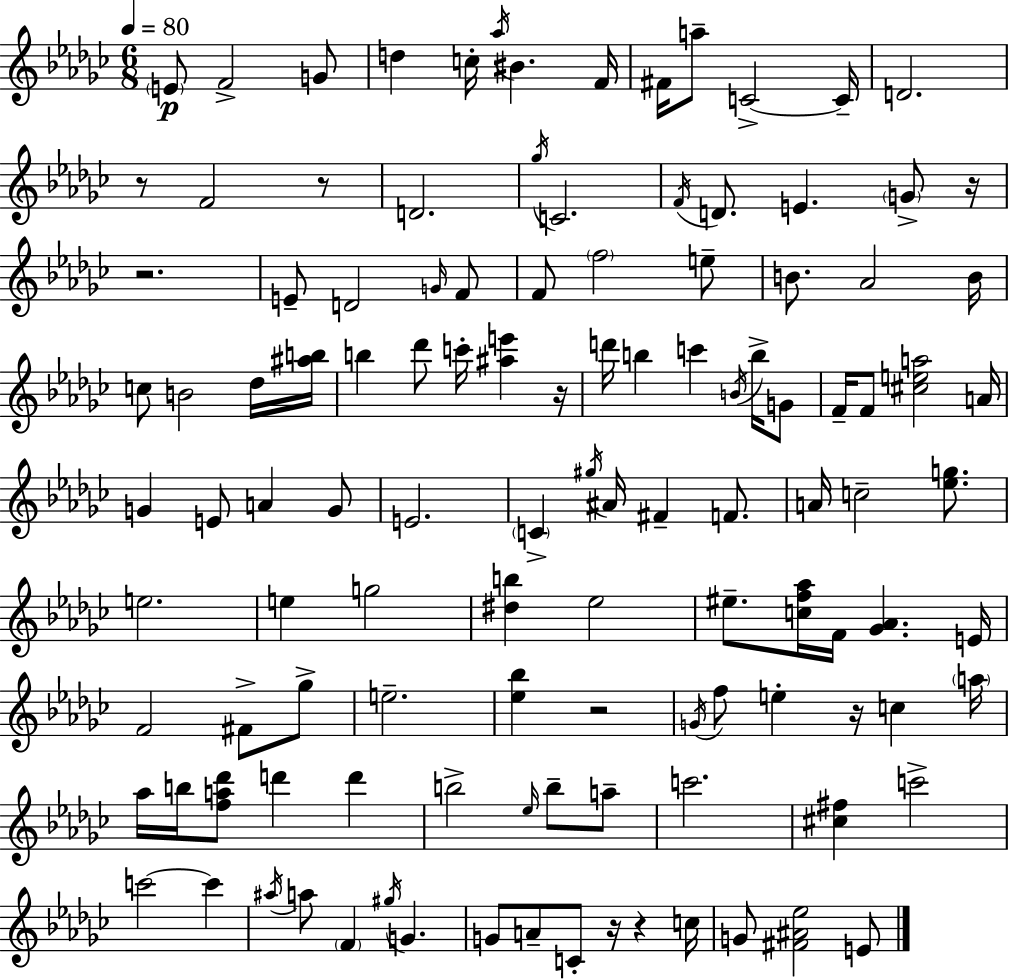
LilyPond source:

{
  \clef treble
  \numericTimeSignature
  \time 6/8
  \key ees \minor
  \tempo 4 = 80
  \parenthesize e'8\p f'2-> g'8 | d''4 c''16-. \acciaccatura { aes''16 } bis'4. f'16 | fis'16 a''8-- c'2->~ c'16-- | d'2. | \break r8 f'2 r8 | d'2. | \acciaccatura { ges''16 } c'2. | \acciaccatura { f'16 } d'8. e'4. \parenthesize g'8-> r16 | \break r2. | e'8-- d'2 \grace { g'16 } f'8 | f'8 \parenthesize f''2 e''8-- | b'8. aes'2 b'16 | \break c''8 b'2 des''16 <ais'' b''>16 | b''4 des'''8 c'''16-. <ais'' e'''>4 r16 | d'''16 b''4 c'''4 \acciaccatura { b'16 } b''16-> g'8 | f'16-- f'8 <cis'' e'' a''>2 a'16 | \break g'4 e'8 a'4 g'8 | e'2. | \parenthesize c'4-> \acciaccatura { gis''16 } ais'16 fis'4-- f'8. | a'16 c''2-- <ees'' g''>8. | \break e''2. | e''4 g''2 | <dis'' b''>4 ees''2 | eis''8.-- <c'' f'' aes''>16 f'16 <ges' aes'>4. e'16 | \break f'2 fis'8-> ges''8-> | e''2.-- | <ees'' bes''>4 r2 | \acciaccatura { g'16 } f''8 e''4-. r16 c''4 \parenthesize a''16 | \break aes''16 b''16 <f'' a'' des'''>8 d'''4 d'''4 | b''2-> \grace { ees''16 } b''8-- a''8-- | c'''2. | <cis'' fis''>4 c'''2-> | \break c'''2~ c'''4 | \acciaccatura { ais''16 } a''8 \parenthesize f'4 \acciaccatura { gis''16 } g'4. | g'8 a'8-- c'8-. r16 r4 c''16 | g'8 <fis' ais' ees''>2 e'8 | \break \bar "|."
}